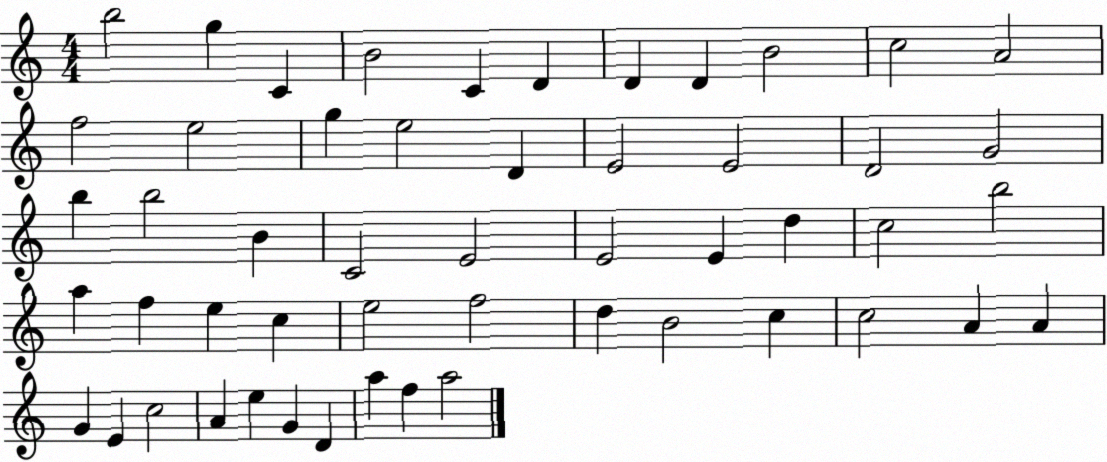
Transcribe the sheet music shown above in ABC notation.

X:1
T:
M:4/4
L:1/8
K:C
b4 g2 C2 | B4 C2 D2 | D2 D2 B4 | c4 A4 |
f4 e4 | g2 e4 D2 | E4 E4 | D4 G4 |
b2 b4 B2 | C4 E4 | E4 E2 d2 | c4 b4 |
a2 f2 e2 c2 | e4 f4 | d2 B4 c2 | c4 A2 A2 |
G2 E2 c4 | A2 e2 G2 D2 | a2 f2 a4 |]